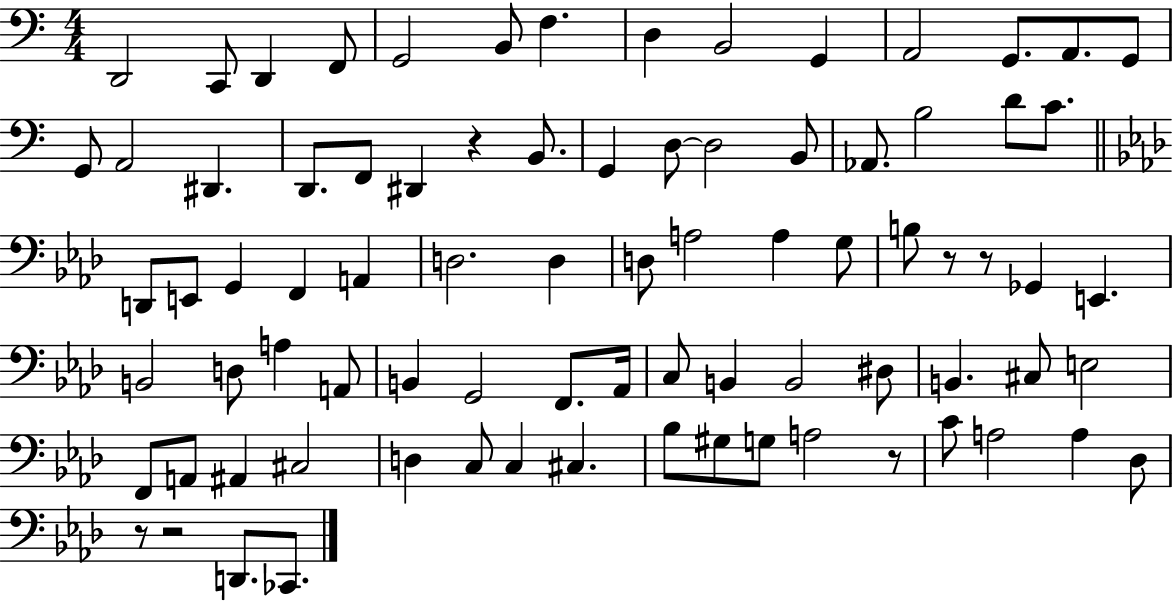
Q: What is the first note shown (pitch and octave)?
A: D2